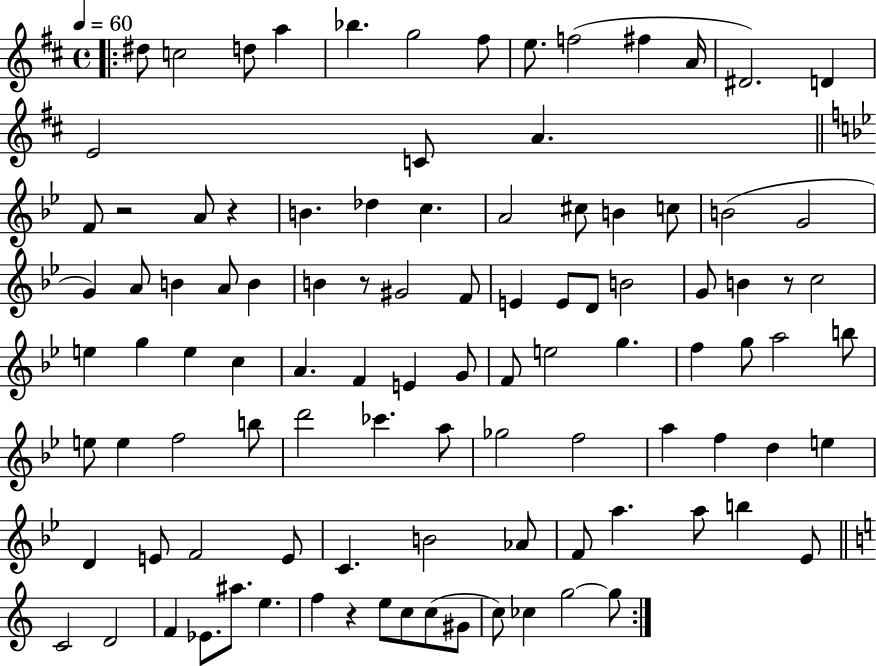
{
  \clef treble
  \time 4/4
  \defaultTimeSignature
  \key d \major
  \tempo 4 = 60
  \repeat volta 2 { \bar ".|:" dis''8 c''2 d''8 a''4 | bes''4. g''2 fis''8 | e''8. f''2( fis''4 a'16 | dis'2.) d'4 | \break e'2 c'8 a'4. | \bar "||" \break \key g \minor f'8 r2 a'8 r4 | b'4. des''4 c''4. | a'2 cis''8 b'4 c''8 | b'2( g'2 | \break g'4) a'8 b'4 a'8 b'4 | b'4 r8 gis'2 f'8 | e'4 e'8 d'8 b'2 | g'8 b'4 r8 c''2 | \break e''4 g''4 e''4 c''4 | a'4. f'4 e'4 g'8 | f'8 e''2 g''4. | f''4 g''8 a''2 b''8 | \break e''8 e''4 f''2 b''8 | d'''2 ces'''4. a''8 | ges''2 f''2 | a''4 f''4 d''4 e''4 | \break d'4 e'8 f'2 e'8 | c'4. b'2 aes'8 | f'8 a''4. a''8 b''4 ees'8 | \bar "||" \break \key c \major c'2 d'2 | f'4 ees'8. ais''8. e''4. | f''4 r4 e''8 c''8 c''8( gis'8 | c''8) ces''4 g''2~ g''8 | \break }
}